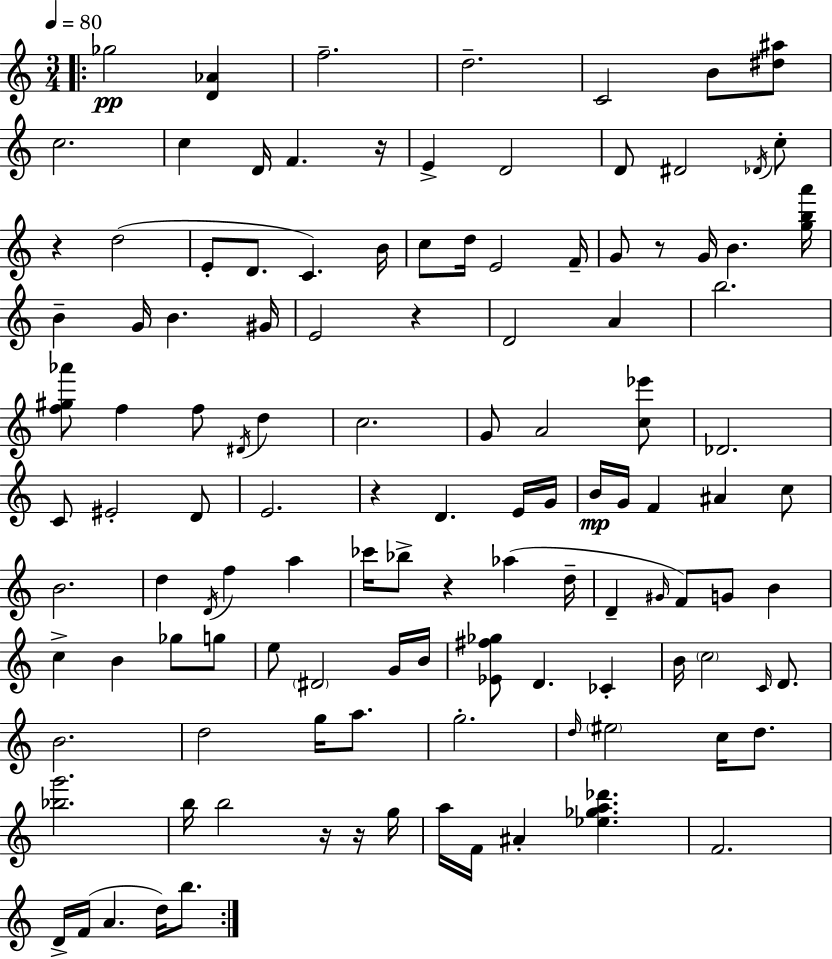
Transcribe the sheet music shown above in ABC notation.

X:1
T:
M:3/4
L:1/8
Q:1/4=80
K:Am
|: !pp!_g4 [D_A]2 | !tenuto!f6 | !tenuto!d6 | C4 B [^d^a] |
c6 | c2 D/2 F3 z/2 | !accent!E2 D4 | D ^D4 {/_D/2} .c |
z2 (d4 | .E D3/2 C3) B/2 | c d/2 E4 !tenuto!F/2 | G z G/2 B3 [gba']/2 |
!tenuto!B2 G/2 B3 ^G/2 | E4 z2 | D4 A2 | b6 |
[f^g_a'] f2 f {/^D/2} =d2 | c6 | G A4 [c_e'] | _D6 |
C .^E4 D | E6 | z2 D3 E/2 G/2 | !mp!B/2 G/2 F2 ^A2 c |
B6 | d2 {/D/2} f2 a2 | _c'/2 !accent!_b z2 (_a2 !tenuto!d/2 | !tenuto!D2 {^G/2} F) =G B2 |
!accent!c2 B2 _g =g | e ^D4 G/2 B/2 | [_E^f_g] D3 ._C2 | B/2 c4 {C/2} D3/2 |
B6 | d4 g/2 a3/2 | .g6 | {d/2} ^e4 c/2 d3/2 |
[_bg']6 | b/2 b4 z/2 z/2 g/2 | a/2 F/2 .^A2 [_e_g=a_d']3 | F6 |
!accent!D/2 (F/2 A3 d/2) b3/2 :|